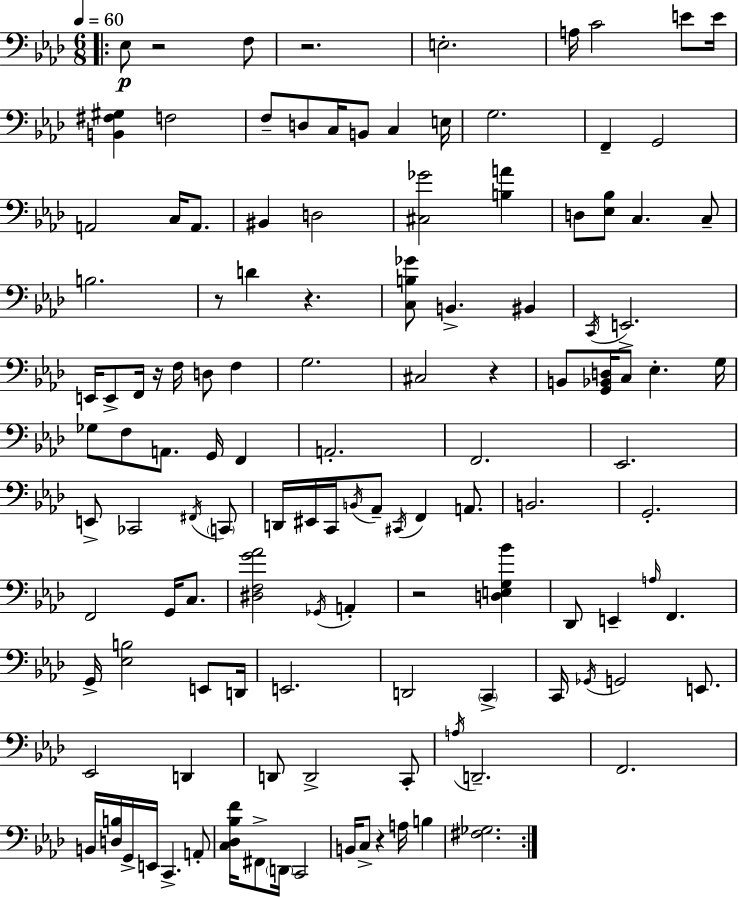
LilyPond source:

{
  \clef bass
  \numericTimeSignature
  \time 6/8
  \key f \minor
  \tempo 4 = 60
  \repeat volta 2 { \bar ".|:" ees8\p r2 f8 | r2. | e2.-. | a16 c'2 e'8 e'16 | \break <b, fis gis>4 f2 | f8-- d8 c16 b,8 c4 e16 | g2. | f,4-- g,2 | \break a,2 c16 a,8. | bis,4 d2 | <cis ges'>2 <b a'>4 | d8 <ees bes>8 c4. c8-- | \break b2. | r8 d'4 r4. | <c b ges'>8 b,4.-> bis,4 | \acciaccatura { c,16 } e,2.-> | \break e,16 e,8-> f,16 r16 f16 d8 f4 | g2. | cis2 r4 | b,8 <g, bes, d>16 c8 ees4.-. g16 | \break ges8 f8 a,8. g,16 f,4 | a,2.-. | f,2. | ees,2. | \break e,8-> ces,2 \acciaccatura { fis,16 } \parenthesize c,8 | d,16 eis,16 c,16 \acciaccatura { b,16 } aes,8-- \acciaccatura { cis,16 } f,4 a,8. | b,2. | g,2.-. | \break f,2 g,16 c8. | <dis f g' aes'>2 \acciaccatura { ges,16 } a,4-. | r2 <d e g bes'>4 | des,8 e,4-- \grace { a16 } f,4. | \break g,16-> <ees b>2 e,8 d,16 | e,2. | d,2 \parenthesize c,4-> | c,16 \acciaccatura { ges,16 } g,2 e,8. | \break ees,2 d,4 | d,8 d,2-> c,8-. | \acciaccatura { a16 } d,2.-- | f,2. | \break b,16 <d b>16 g,16-> e,16 c,4.-> a,8-. | <c des bes f'>16 fis,8-> \parenthesize d,16 c,2 | b,16 c8-> r4 a16 b4 | <fis ges>2. | \break }
}